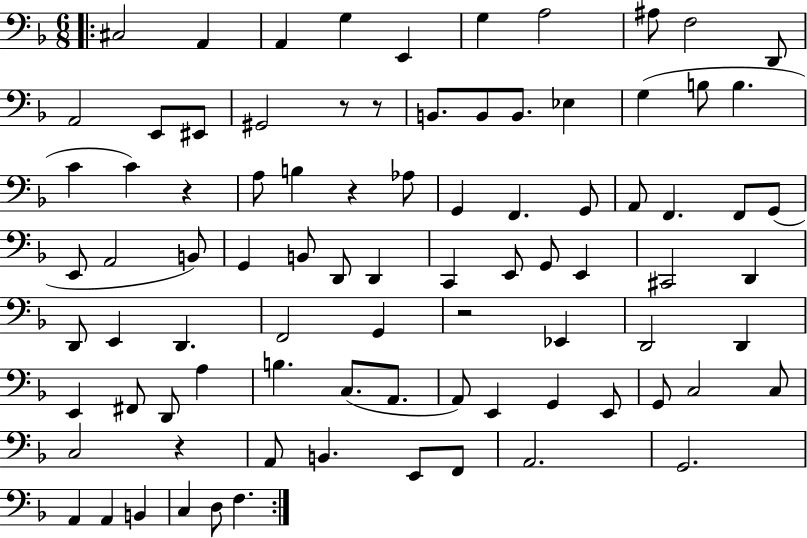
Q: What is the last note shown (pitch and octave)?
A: F3